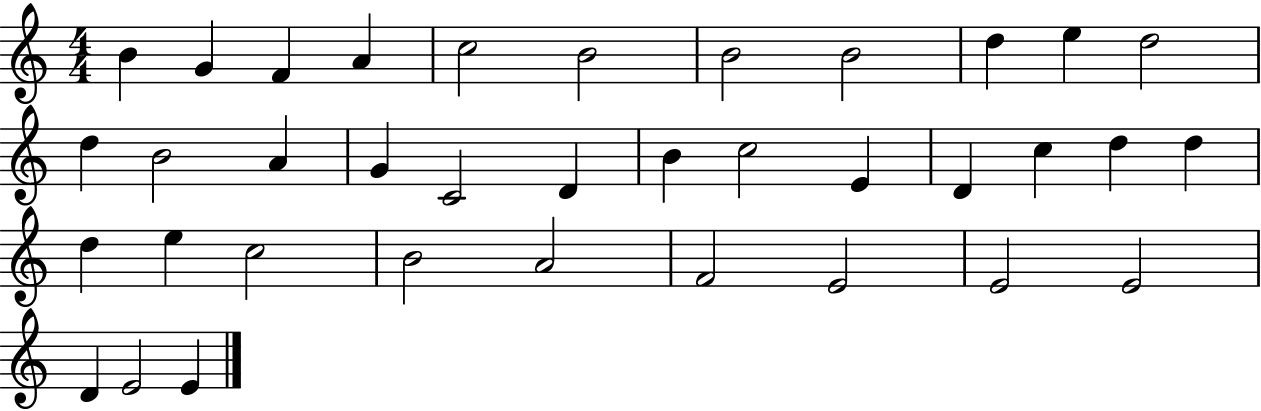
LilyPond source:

{
  \clef treble
  \numericTimeSignature
  \time 4/4
  \key c \major
  b'4 g'4 f'4 a'4 | c''2 b'2 | b'2 b'2 | d''4 e''4 d''2 | \break d''4 b'2 a'4 | g'4 c'2 d'4 | b'4 c''2 e'4 | d'4 c''4 d''4 d''4 | \break d''4 e''4 c''2 | b'2 a'2 | f'2 e'2 | e'2 e'2 | \break d'4 e'2 e'4 | \bar "|."
}